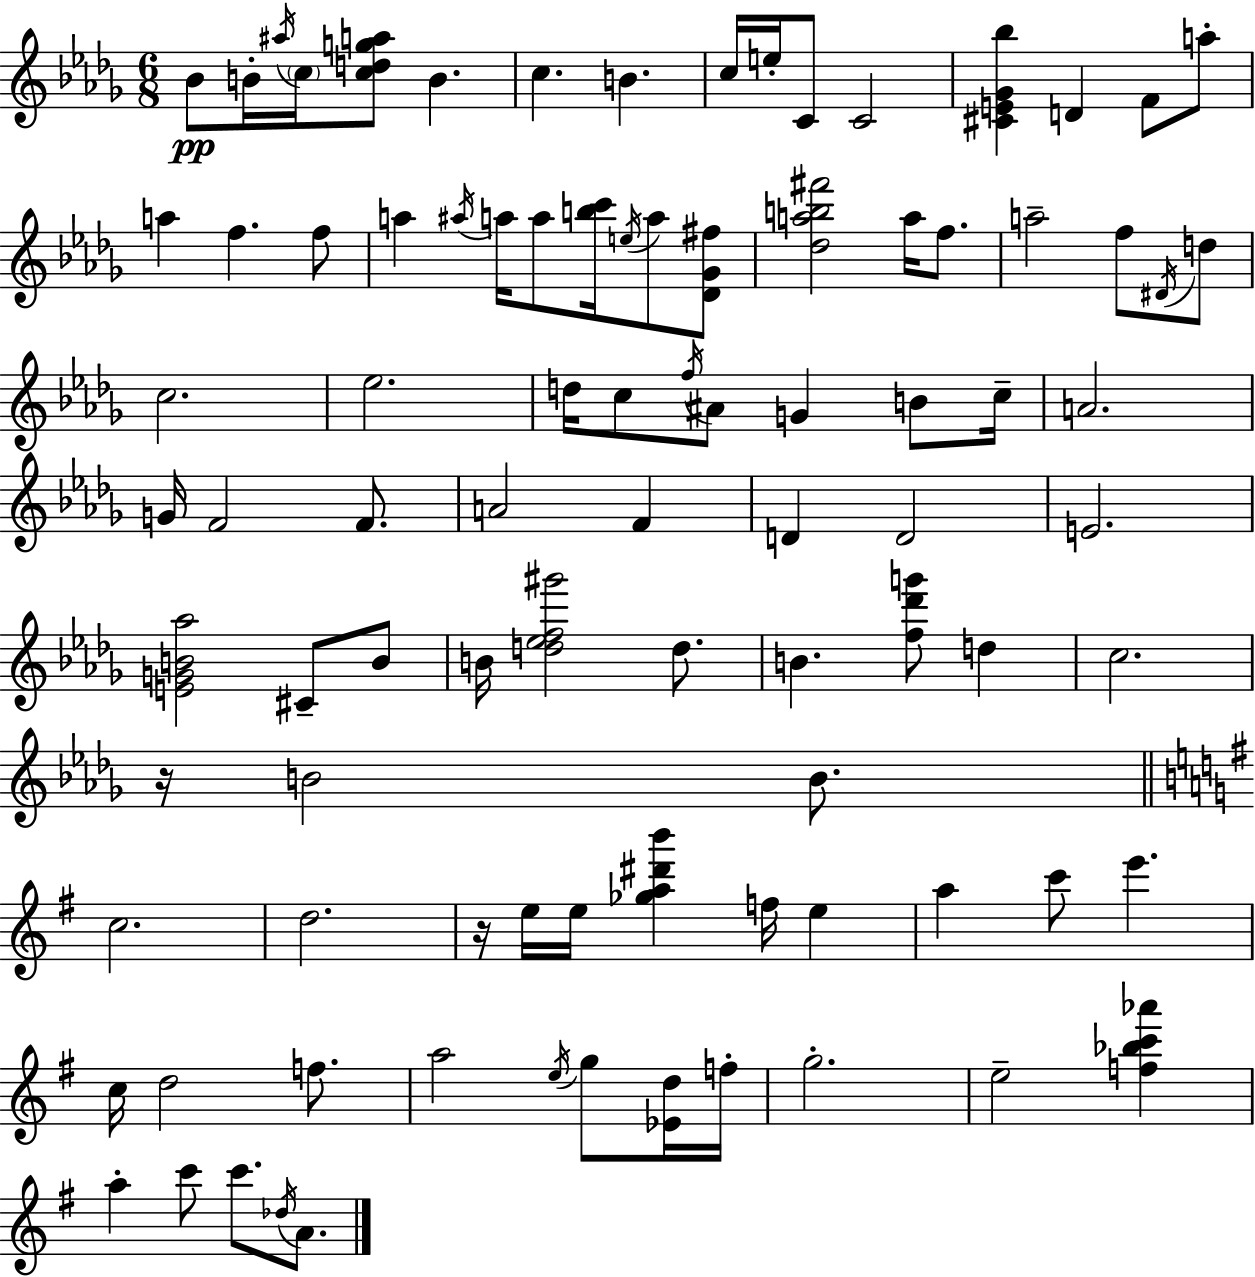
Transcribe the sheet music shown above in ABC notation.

X:1
T:
M:6/8
L:1/8
K:Bbm
!pp!B .=B/2 {/^a/2} c/2 [c=d=g=a] =B3 | c3 =B3 | c/2 .=e/2 C C4 | [^C=EGb]2 =D2 F .=a |
=a2 f3 f | =a2 {/^a/2} =a/2 =a [=bc']/2 {/=e/2} =a [DG^f] | [d=a=b^f']4 =a/2 =f3/2 | !tenuto!=a4 f {/^D/2} =d |
c6 | e6 | =d/2 c {/f/2} ^A =G2 =B !tenuto!c/2 | =A6 |
=G/2 F4 F3/2 | =A4 F2 | =D2 =D4 | =E6 |
[=E=G=Ba]4 !tenuto!^C =B | =B/2 [=def^g']4 =d3/2 | =B3 [fd'=g'] =d2 | c6 |
z/2 =B4 =B3/2 ||
K:Em
c6 | d6 | z/2 e/2 e/2 [_ga^d'b']2 =f/2 e2 | a2 c' e'3 |
c/2 d4 =f3/2 | a4 {/e/2} g [_Ed]/2 .=f/2 | .g6 | !tenuto!e4 [=f_bc'_a']2 |
.a2 c' c'3/2 {/_d/2} A3/2 |]